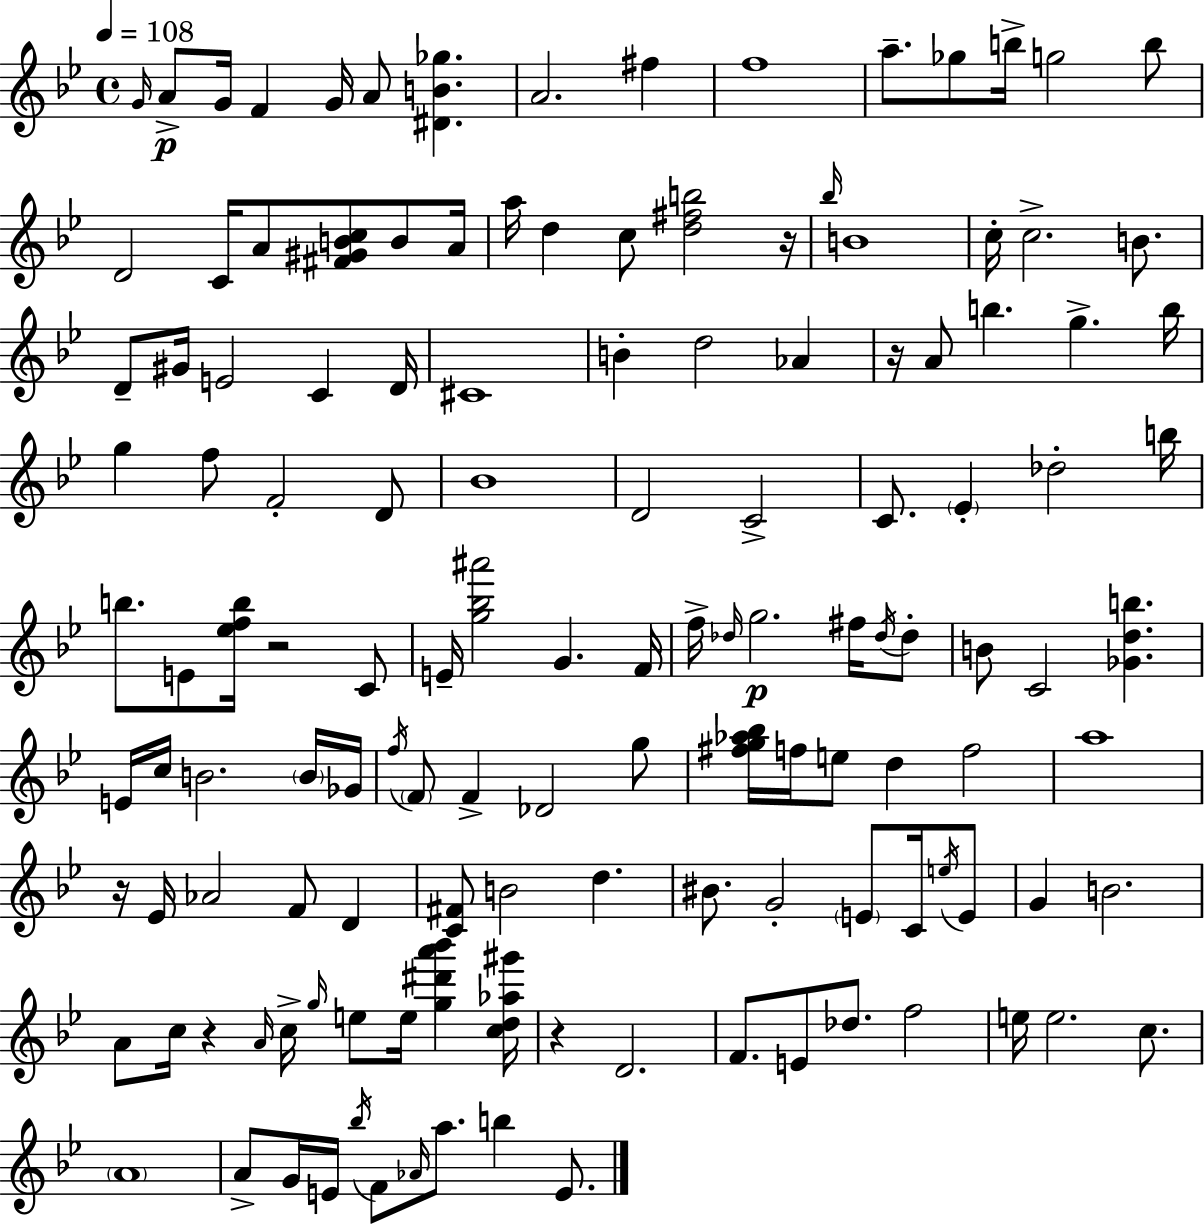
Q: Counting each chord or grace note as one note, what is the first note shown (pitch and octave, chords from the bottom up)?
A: G4